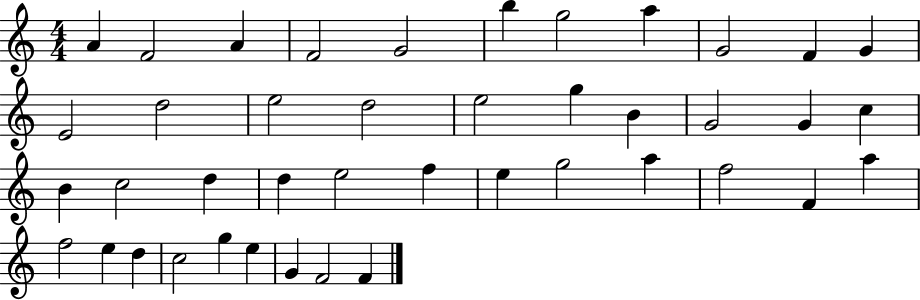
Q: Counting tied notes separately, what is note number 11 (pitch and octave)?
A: G4